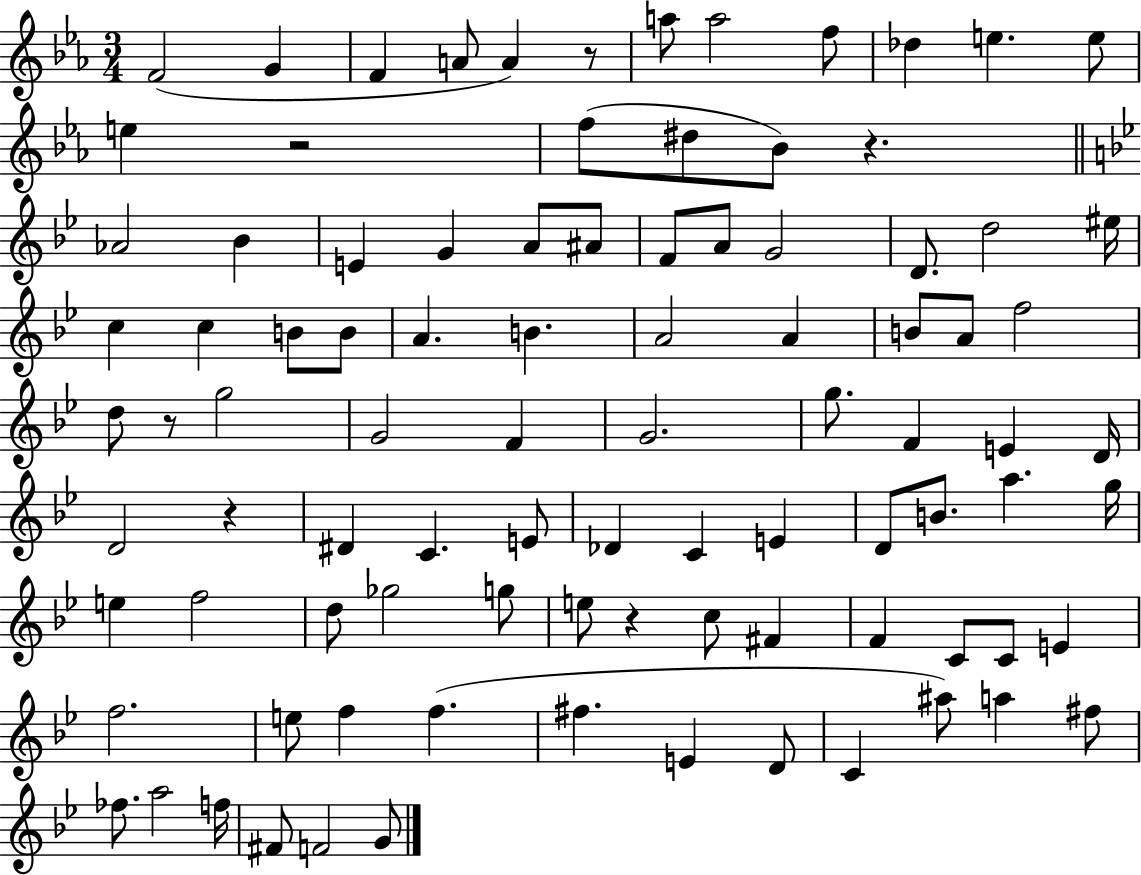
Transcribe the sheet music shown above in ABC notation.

X:1
T:
M:3/4
L:1/8
K:Eb
(F4 G2 | F2 =A =A2) z | =a =a4 f | _d2 =e3 =e |
=e2 z4 | (f ^d B) z3 ||
K:Gm
_A4 B2 | =E2 G2 A ^A | F A G4 | D3/2 d4 ^e/2 |
c2 c2 =B =B | A3 =B3 | A4 A2 | =B A f4 |
d z g4 | G4 F2 | G6 | g3/2 F2 =E2 D/2 |
D4 z2 | ^D2 C3 =E | _D2 C2 =E2 | D =B3/2 a3 g/2 |
=e2 f4 | d _g4 =g | =e z2 c ^F2 | F2 C C =E2 |
f6 | =e f2 (f3 | ^f3 =E2 D | C2 ^a) =a2 ^f |
_f3/2 a4 =f/2 | ^F =F4 G |]